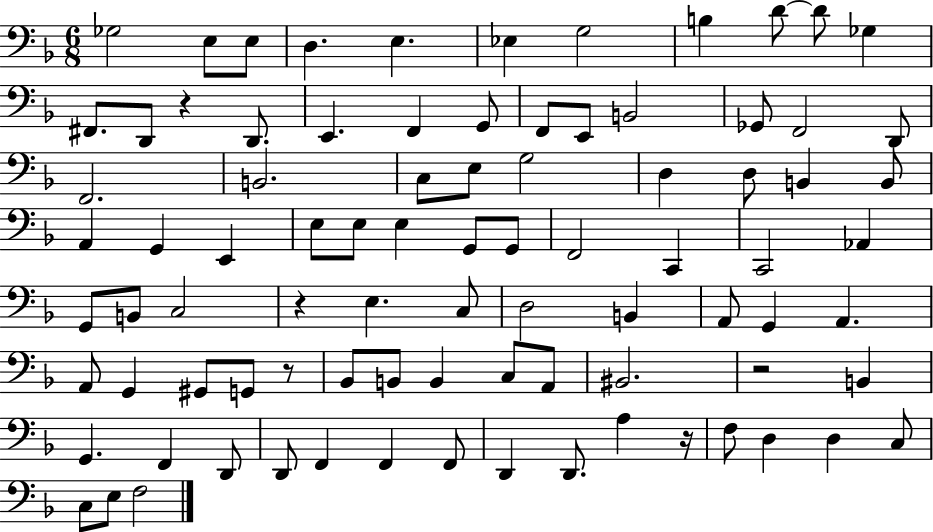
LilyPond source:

{
  \clef bass
  \numericTimeSignature
  \time 6/8
  \key f \major
  ges2 e8 e8 | d4. e4. | ees4 g2 | b4 d'8~ d'8 ges4 | \break fis,8. d,8 r4 d,8. | e,4. f,4 g,8 | f,8 e,8 b,2 | ges,8 f,2 d,8 | \break f,2. | b,2. | c8 e8 g2 | d4 d8 b,4 b,8 | \break a,4 g,4 e,4 | e8 e8 e4 g,8 g,8 | f,2 c,4 | c,2 aes,4 | \break g,8 b,8 c2 | r4 e4. c8 | d2 b,4 | a,8 g,4 a,4. | \break a,8 g,4 gis,8 g,8 r8 | bes,8 b,8 b,4 c8 a,8 | bis,2. | r2 b,4 | \break g,4. f,4 d,8 | d,8 f,4 f,4 f,8 | d,4 d,8. a4 r16 | f8 d4 d4 c8 | \break c8 e8 f2 | \bar "|."
}